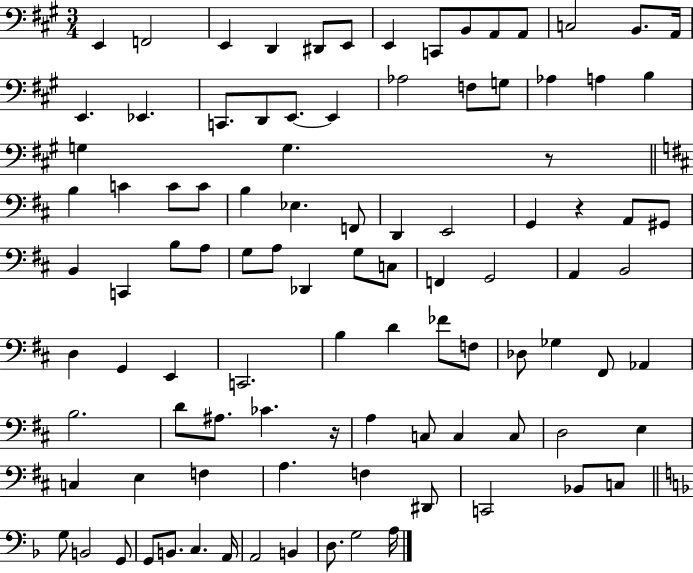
{
  \clef bass
  \numericTimeSignature
  \time 3/4
  \key a \major
  e,4 f,2 | e,4 d,4 dis,8 e,8 | e,4 c,8 b,8 a,8 a,8 | c2 b,8. a,16 | \break e,4. ees,4. | c,8. d,8 e,8.~ e,4 | aes2 f8 g8 | aes4 a4 b4 | \break g4 g4. r8 | \bar "||" \break \key b \minor b4 c'4 c'8 c'8 | b4 ees4. f,8 | d,4 e,2 | g,4 r4 a,8 gis,8 | \break b,4 c,4 b8 a8 | g8 a8 des,4 g8 c8 | f,4 g,2 | a,4 b,2 | \break d4 g,4 e,4 | c,2. | b4 d'4 fes'8 f8 | des8 ges4 fis,8 aes,4 | \break b2. | d'8 ais8. ces'4. r16 | a4 c8 c4 c8 | d2 e4 | \break c4 e4 f4 | a4. f4 dis,8 | c,2 bes,8 c8 | \bar "||" \break \key d \minor g8 b,2 g,8 | g,8 b,8. c4. a,16 | a,2 b,4 | d8. g2 a16 | \break \bar "|."
}